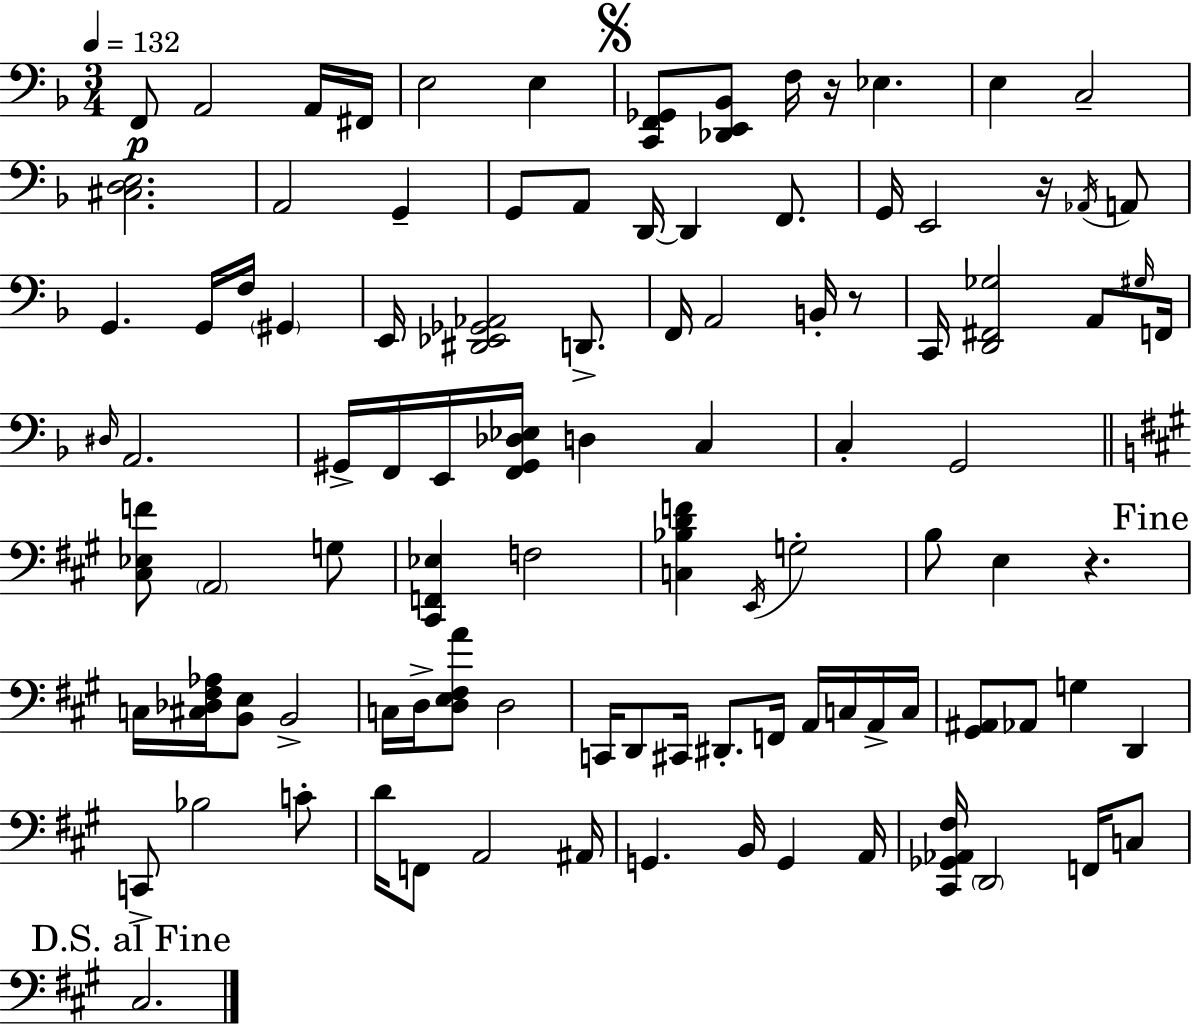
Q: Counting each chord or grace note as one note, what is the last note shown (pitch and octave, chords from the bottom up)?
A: C#3